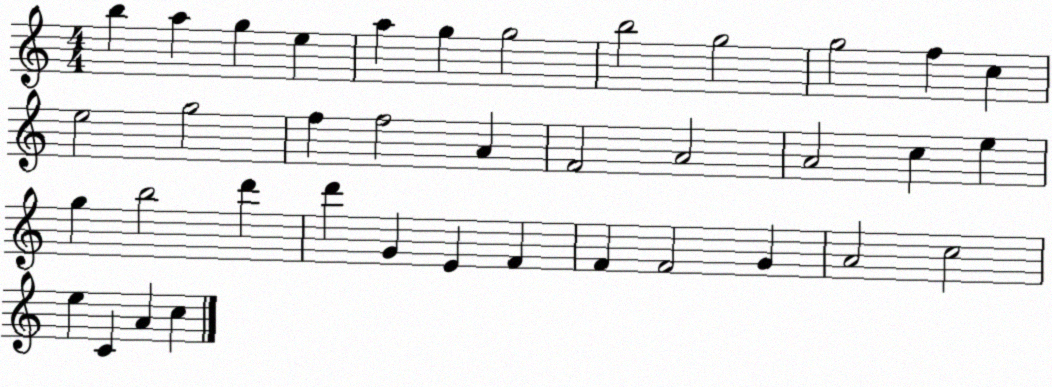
X:1
T:
M:4/4
L:1/8
K:C
b2 a2 g2 e2 | a2 g2 g4 | b4 g4 | g4 f2 c2 |
e4 g4 | f2 f4 A2 | F4 A4 | A4 c2 e2 |
g2 b4 d'2 | d'2 G2 E2 F2 | F2 F4 G2 | A4 c4 |
e2 C2 A2 c2 |]